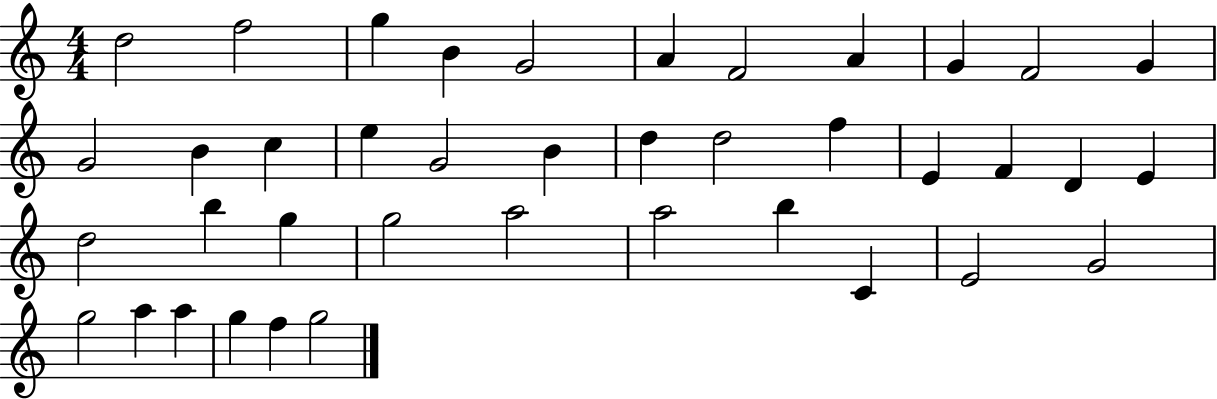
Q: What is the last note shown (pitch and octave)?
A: G5